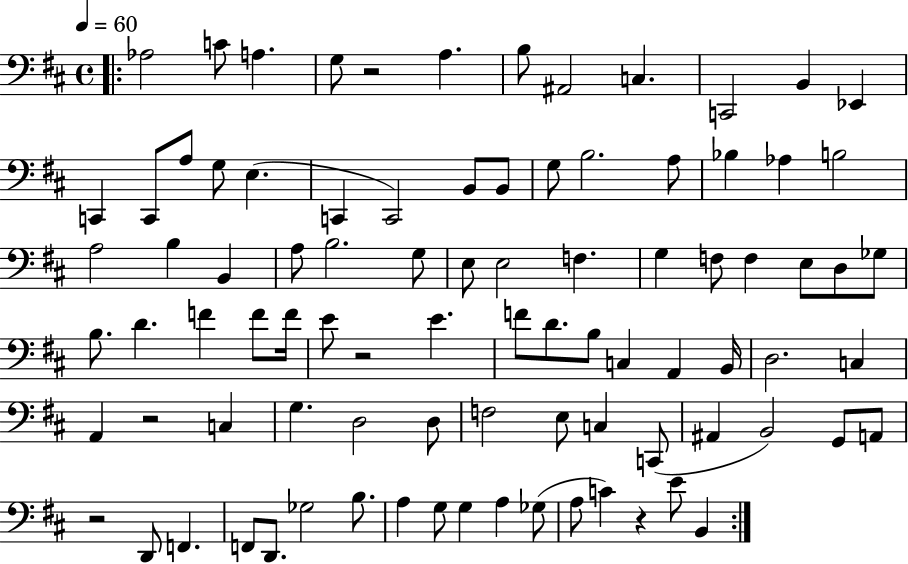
{
  \clef bass
  \time 4/4
  \defaultTimeSignature
  \key d \major
  \tempo 4 = 60
  \repeat volta 2 { \bar ".|:" aes2 c'8 a4. | g8 r2 a4. | b8 ais,2 c4. | c,2 b,4 ees,4 | \break c,4 c,8 a8 g8 e4.( | c,4 c,2) b,8 b,8 | g8 b2. a8 | bes4 aes4 b2 | \break a2 b4 b,4 | a8 b2. g8 | e8 e2 f4. | g4 f8 f4 e8 d8 ges8 | \break b8. d'4. f'4 f'8 f'16 | e'8 r2 e'4. | f'8 d'8. b8 c4 a,4 b,16 | d2. c4 | \break a,4 r2 c4 | g4. d2 d8 | f2 e8 c4 c,8( | ais,4 b,2) g,8 a,8 | \break r2 d,8 f,4. | f,8 d,8. ges2 b8. | a4 g8 g4 a4 ges8( | a8 c'4) r4 e'8 b,4 | \break }
}